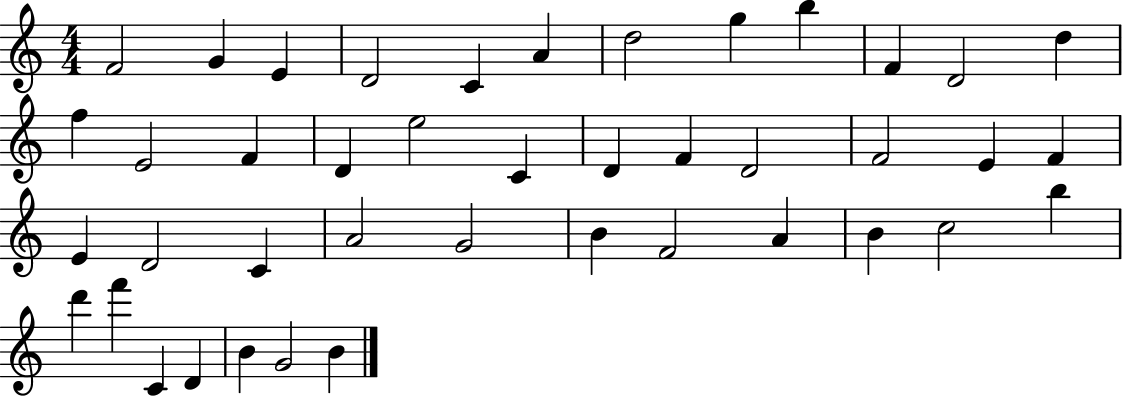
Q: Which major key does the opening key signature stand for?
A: C major